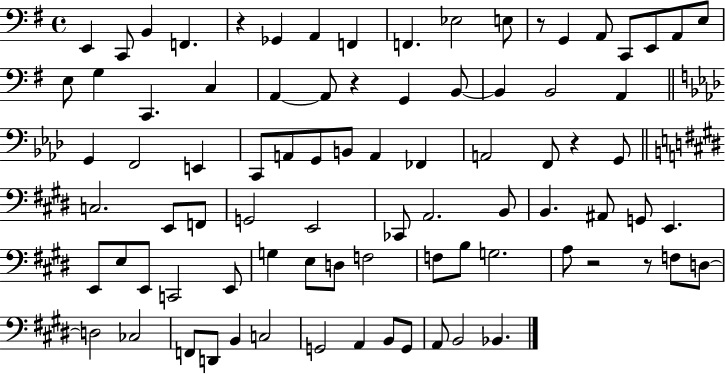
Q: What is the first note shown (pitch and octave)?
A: E2